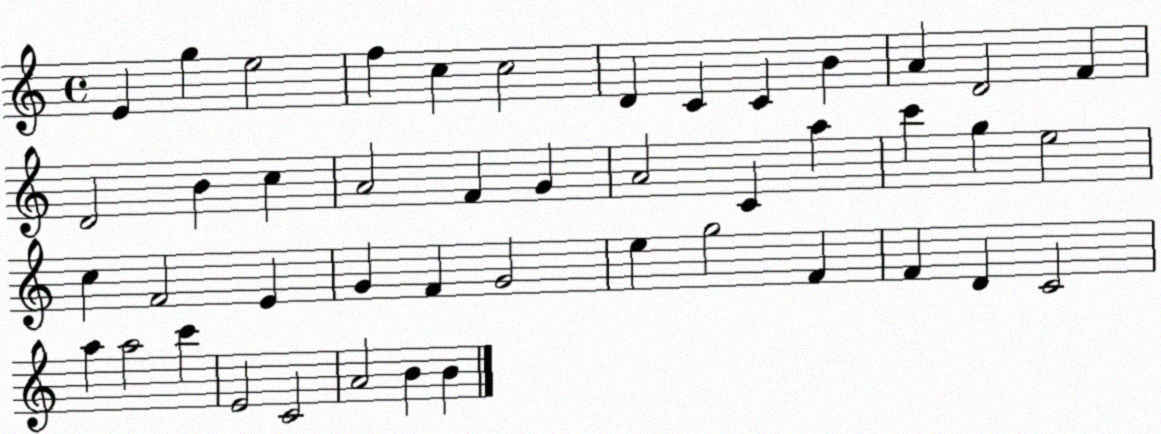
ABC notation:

X:1
T:
M:C
L:1/8
K:C
E2 g2 e4 | f2 c2 c4 | D2 C2 C2 B2 | A2 D4 F2 |
D4 B2 c2 | A4 F2 G2 | A4 C2 a2 | c'2 g2 e4 |
c2 F4 E2 | G2 F2 G4 | e2 g4 F2 | F2 D2 C4 |
a2 a4 c'2 | E4 C4 | A4 B2 B2 |]